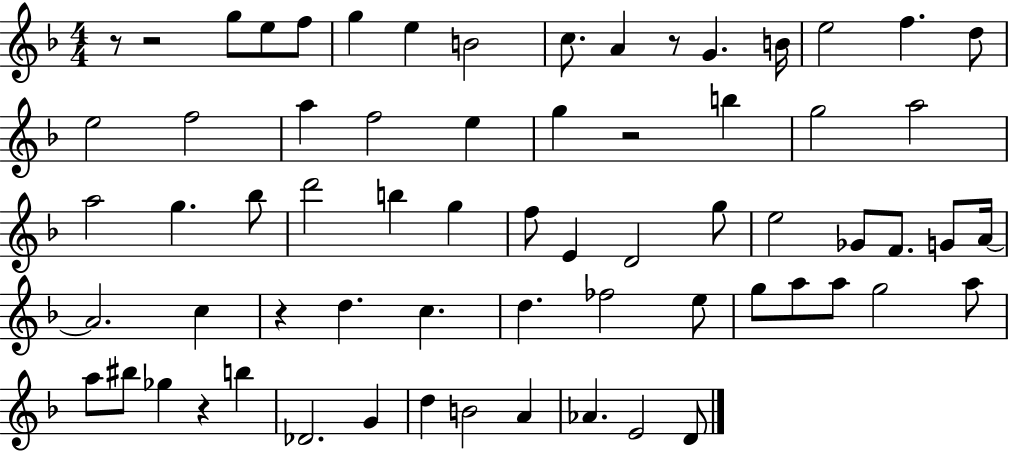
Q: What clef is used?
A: treble